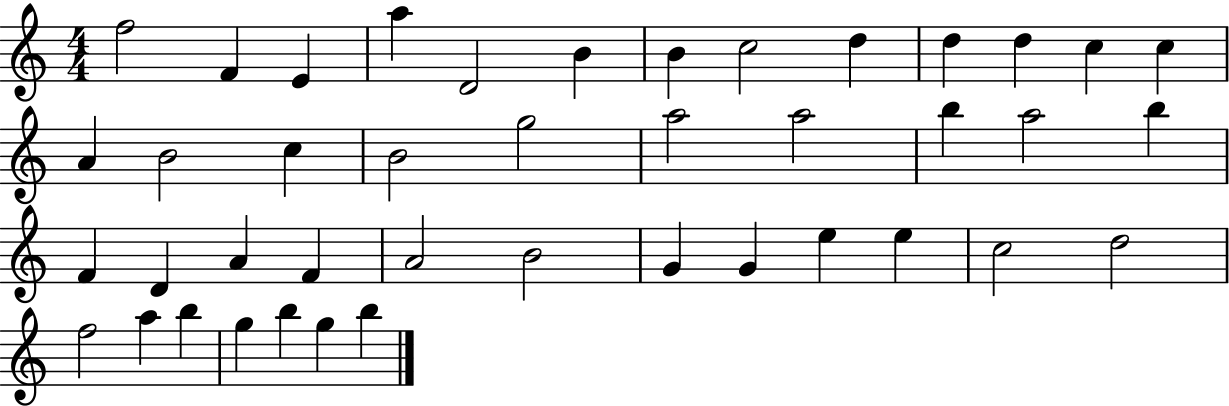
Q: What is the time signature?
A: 4/4